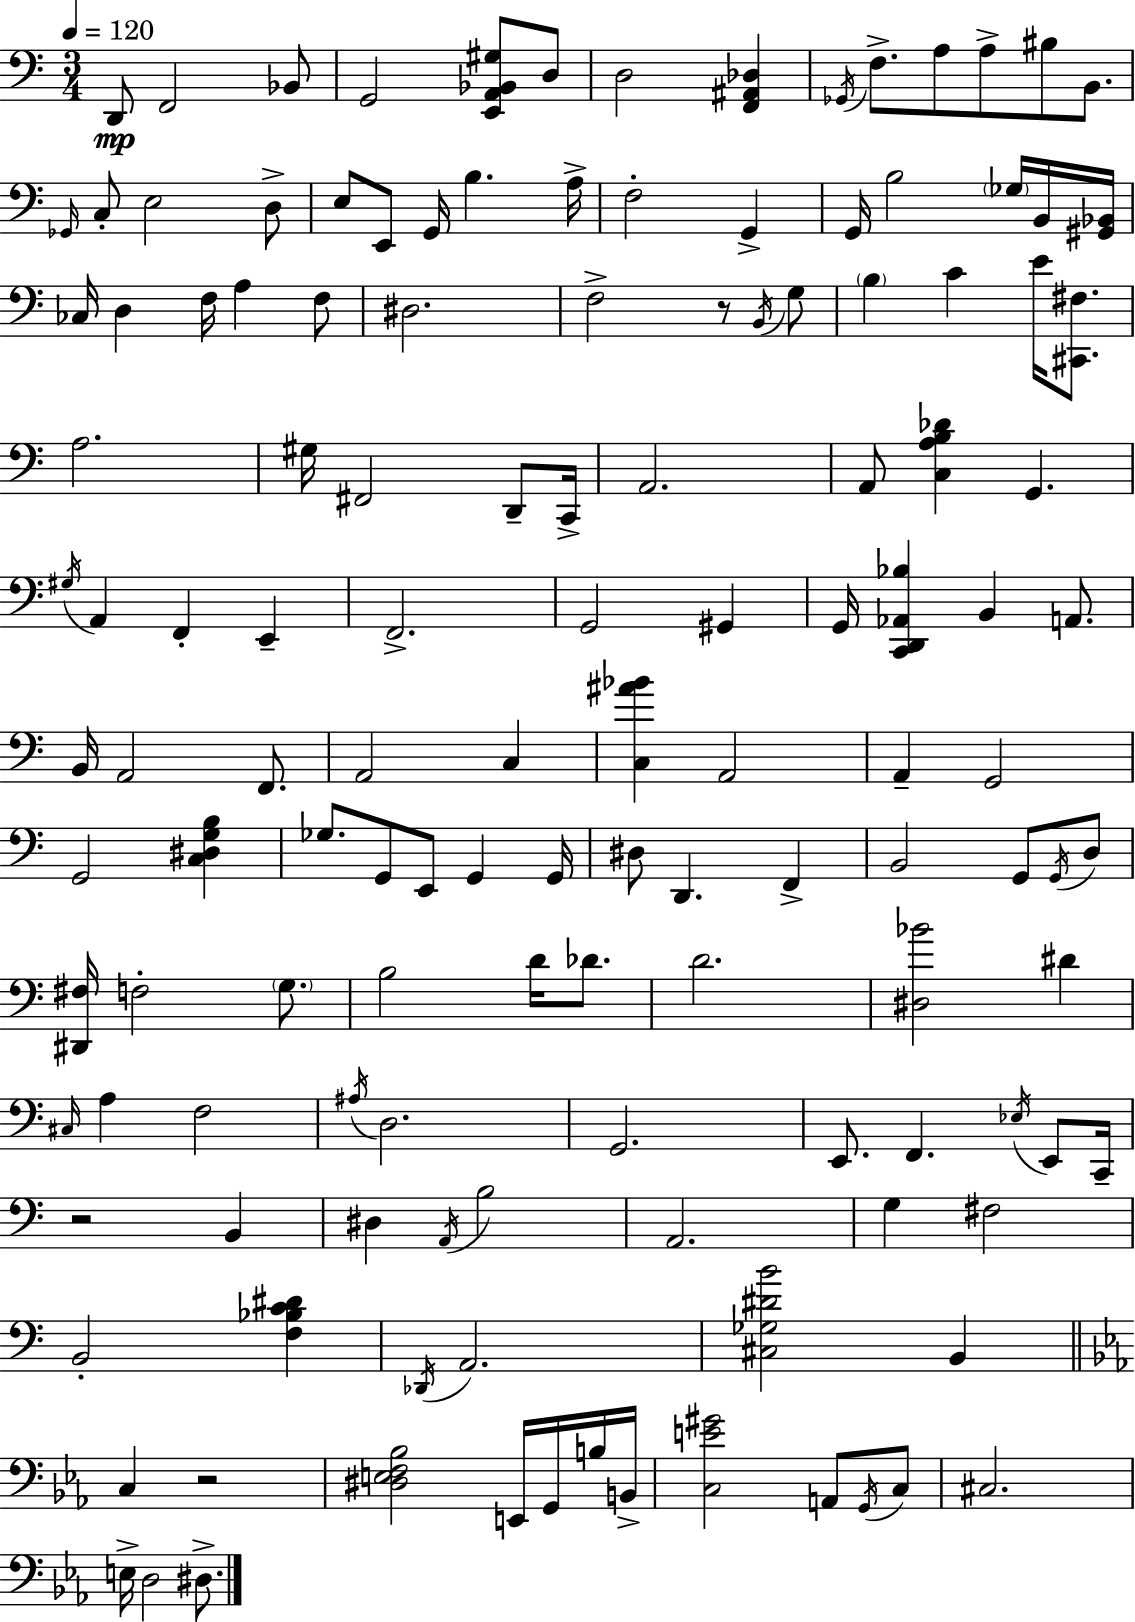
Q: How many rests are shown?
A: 3